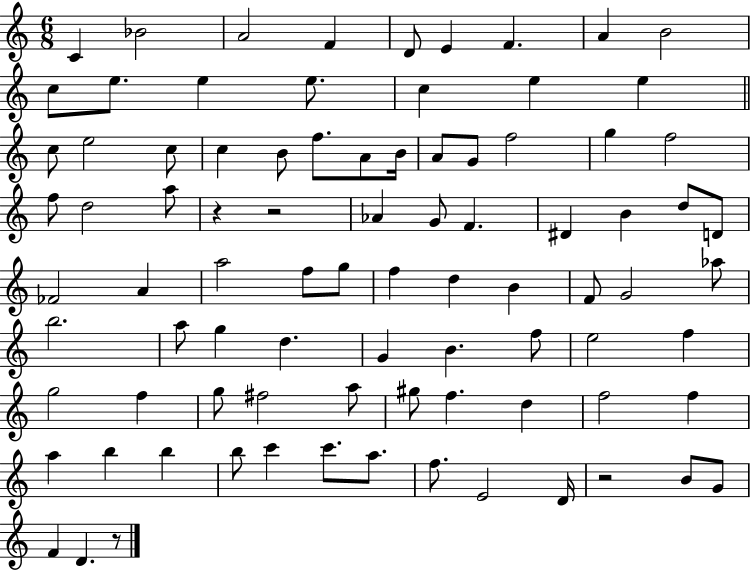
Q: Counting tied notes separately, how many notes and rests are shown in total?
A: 87